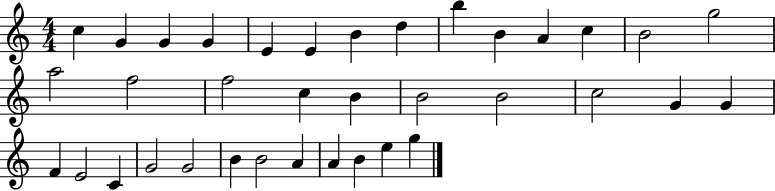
C5/q G4/q G4/q G4/q E4/q E4/q B4/q D5/q B5/q B4/q A4/q C5/q B4/h G5/h A5/h F5/h F5/h C5/q B4/q B4/h B4/h C5/h G4/q G4/q F4/q E4/h C4/q G4/h G4/h B4/q B4/h A4/q A4/q B4/q E5/q G5/q